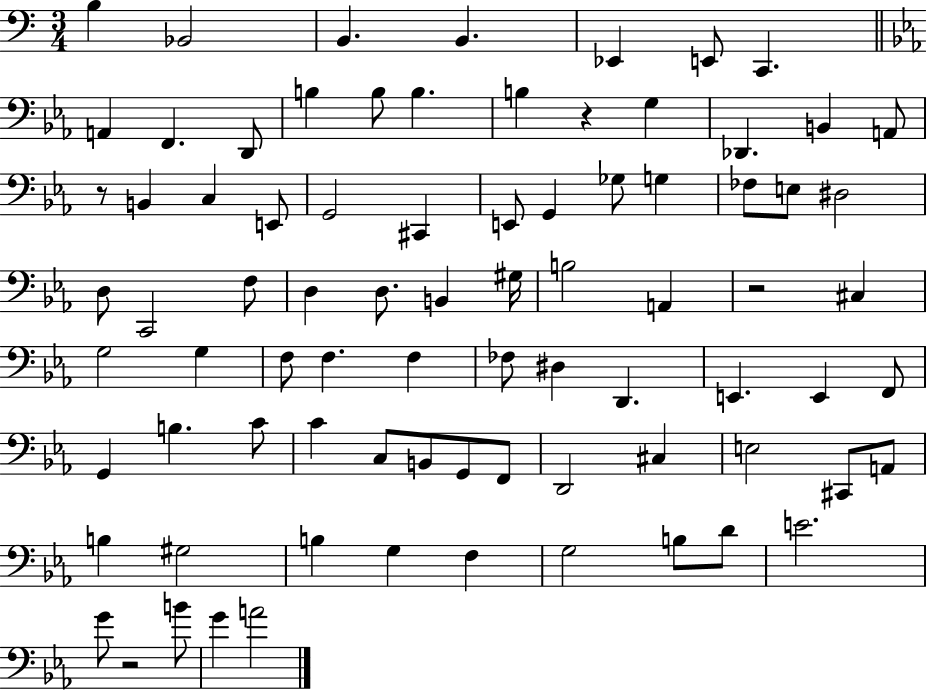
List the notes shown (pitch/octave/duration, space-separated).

B3/q Bb2/h B2/q. B2/q. Eb2/q E2/e C2/q. A2/q F2/q. D2/e B3/q B3/e B3/q. B3/q R/q G3/q Db2/q. B2/q A2/e R/e B2/q C3/q E2/e G2/h C#2/q E2/e G2/q Gb3/e G3/q Fb3/e E3/e D#3/h D3/e C2/h F3/e D3/q D3/e. B2/q G#3/s B3/h A2/q R/h C#3/q G3/h G3/q F3/e F3/q. F3/q Fb3/e D#3/q D2/q. E2/q. E2/q F2/e G2/q B3/q. C4/e C4/q C3/e B2/e G2/e F2/e D2/h C#3/q E3/h C#2/e A2/e B3/q G#3/h B3/q G3/q F3/q G3/h B3/e D4/e E4/h. G4/e R/h B4/e G4/q A4/h